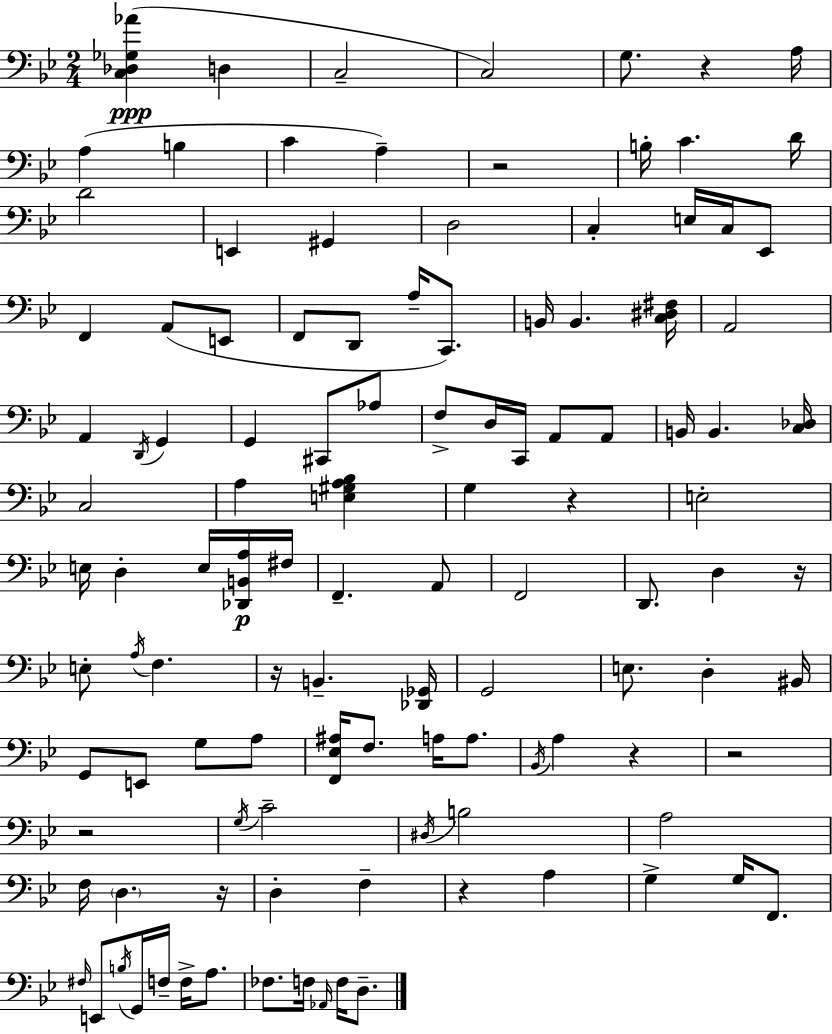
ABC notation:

X:1
T:
M:2/4
L:1/8
K:Gm clef=bass
(!ppp![C,_D,_G,_A]2 =D,2 | !tenuto!C,4 | C,4) | G,3/2 z2 A,/2 |
(A,2 =B,2 | C2 !tenuto!A,2) | z4 | .=B,/2 C3 D/2 |
D4 | =E,,2 ^G,,2 | D,4 | .C,2 =E,/2 C,/2 _E,, |
F,,2 (A,, =E,, | F,, D,, !tenuto!A,/2 C,,3/2) | =B,,/2 =B,,3 [C,^D,^F,]/2 | A,,4 |
A,,2 {/D,,/2} G,,2 | G,,2 ^C,, _A, | !accent!F, D,/2 C,,/2 A,, A,, | =B,,/2 =B,,3 [C,_D,]/2 |
C,4 | A,2 [=E,^G,A,B,]2 | G,2 z2 | .=E,4 |
=E,/2 .D,2 =E,/2 !p![_D,,=B,,A,]/2 ^F,/2 | !tenuto!F,,3 A,, | F,,4 | D,,3/2 D,2 z/2 |
.=E, {/A,/2} F,3 | z/2 !tenuto!=B,,3 [_D,,_G,,]/2 | G,,4 | =E,3/2 .D,2 ^B,,/2 |
G,, =E,, G, A, | [F,,E,^A,]/2 F,3/2 =A,/2 =A,3/2 | {/B,,/2} A,2 z2 | z4 |
z4 | {/G,/2} !tenuto!C4 | {/^D,/2} =B,4 | A,4 |
F,/2 D,3 z/2 | .D,2 !tenuto!F,2 | z2 A,2 | !accent!G,2 G,/2 F,,3/2 |
{^F,/2} =E,, {/=B,/2} G,,/2 !tenuto!=F,/2 !accent!=F,/2 A,3/2 | _F,3/2 =F,/2 {_A,,/2} =F,/2 !tenuto!D,3/2 |]